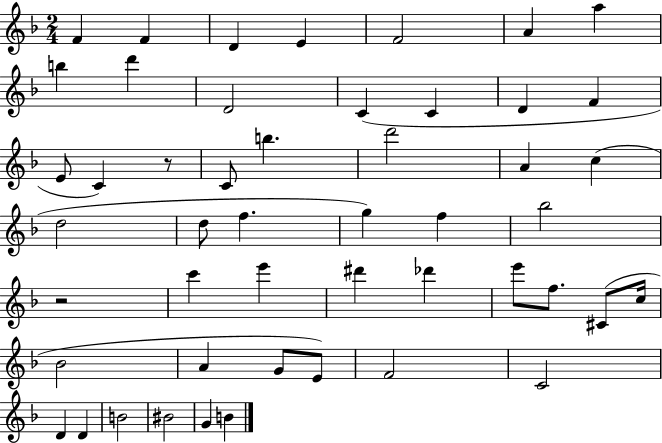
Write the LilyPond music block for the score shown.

{
  \clef treble
  \numericTimeSignature
  \time 2/4
  \key f \major
  f'4 f'4 | d'4 e'4 | f'2 | a'4 a''4 | \break b''4 d'''4 | d'2 | c'4( c'4 | d'4 f'4 | \break e'8 c'4) r8 | c'8 b''4. | d'''2 | a'4 c''4( | \break d''2 | d''8 f''4. | g''4) f''4 | bes''2 | \break r2 | c'''4 e'''4 | dis'''4 des'''4 | e'''8 f''8. cis'8( c''16 | \break bes'2 | a'4 g'8 e'8) | f'2 | c'2 | \break d'4 d'4 | b'2 | bis'2 | g'4 b'4 | \break \bar "|."
}